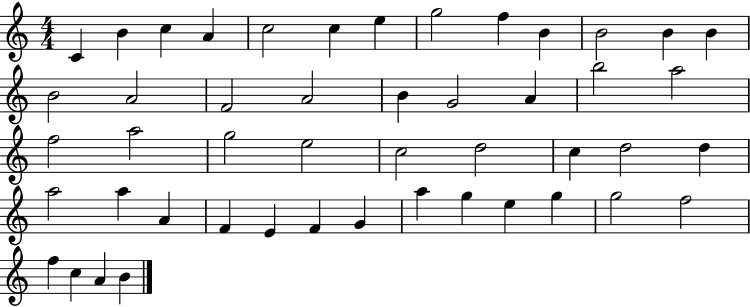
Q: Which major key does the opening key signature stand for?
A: C major